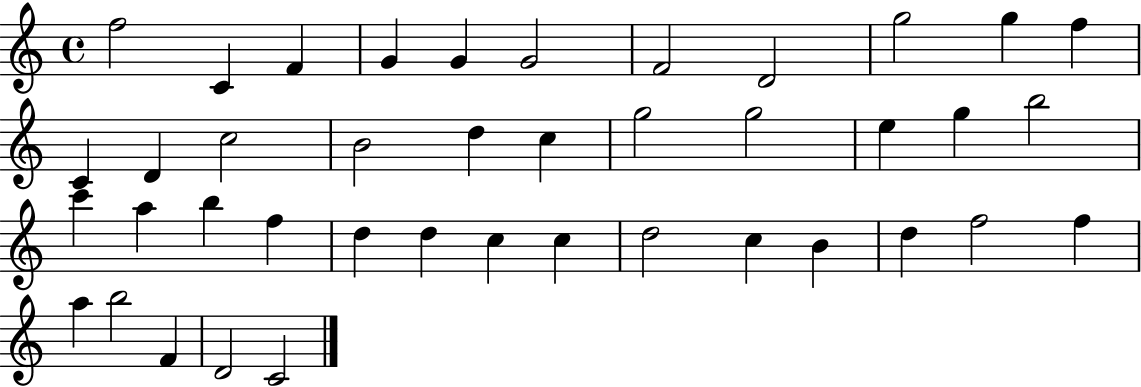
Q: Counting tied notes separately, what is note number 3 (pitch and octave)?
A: F4